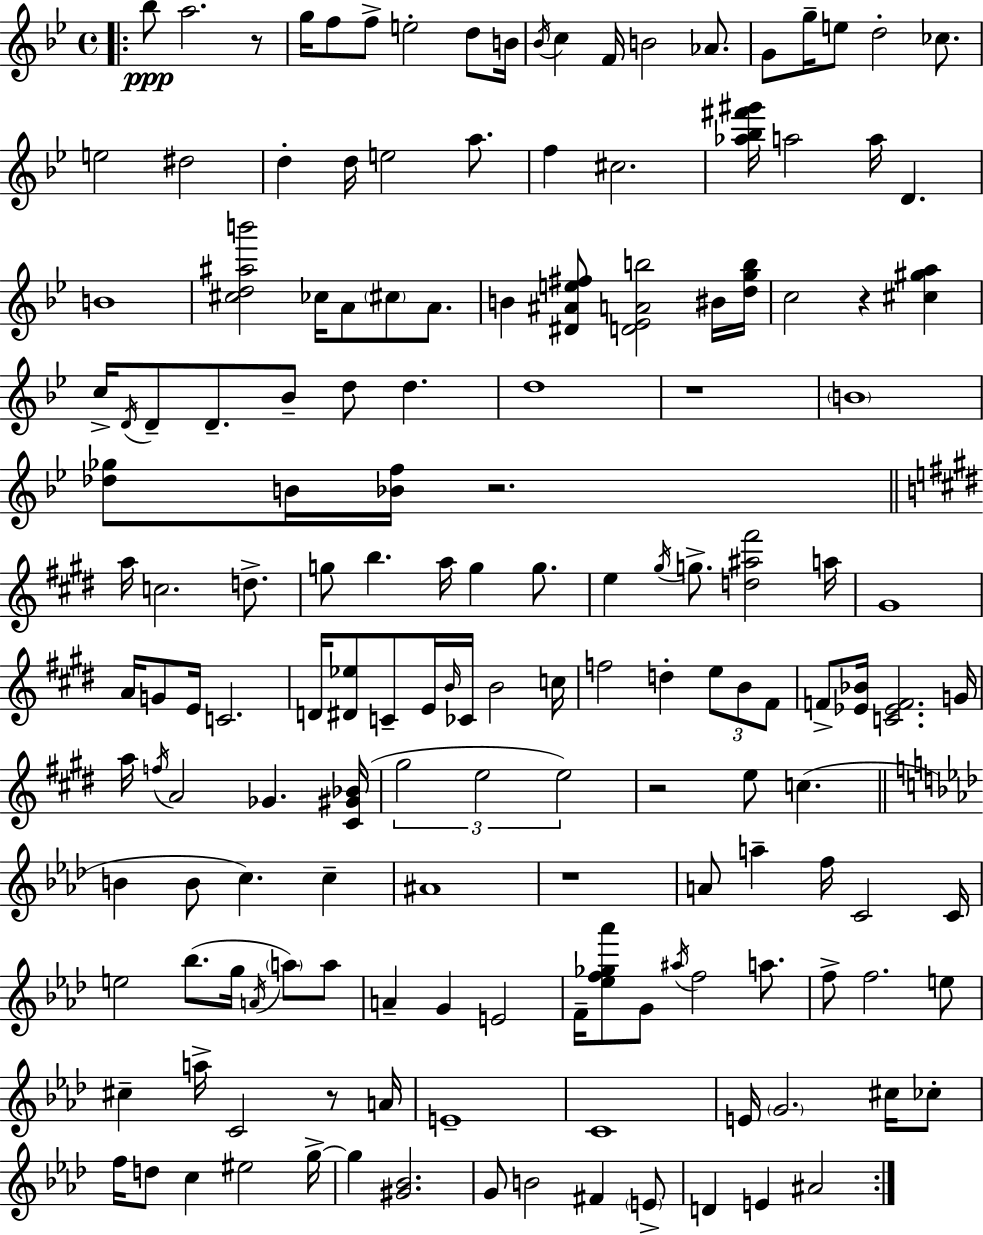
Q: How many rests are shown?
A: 7